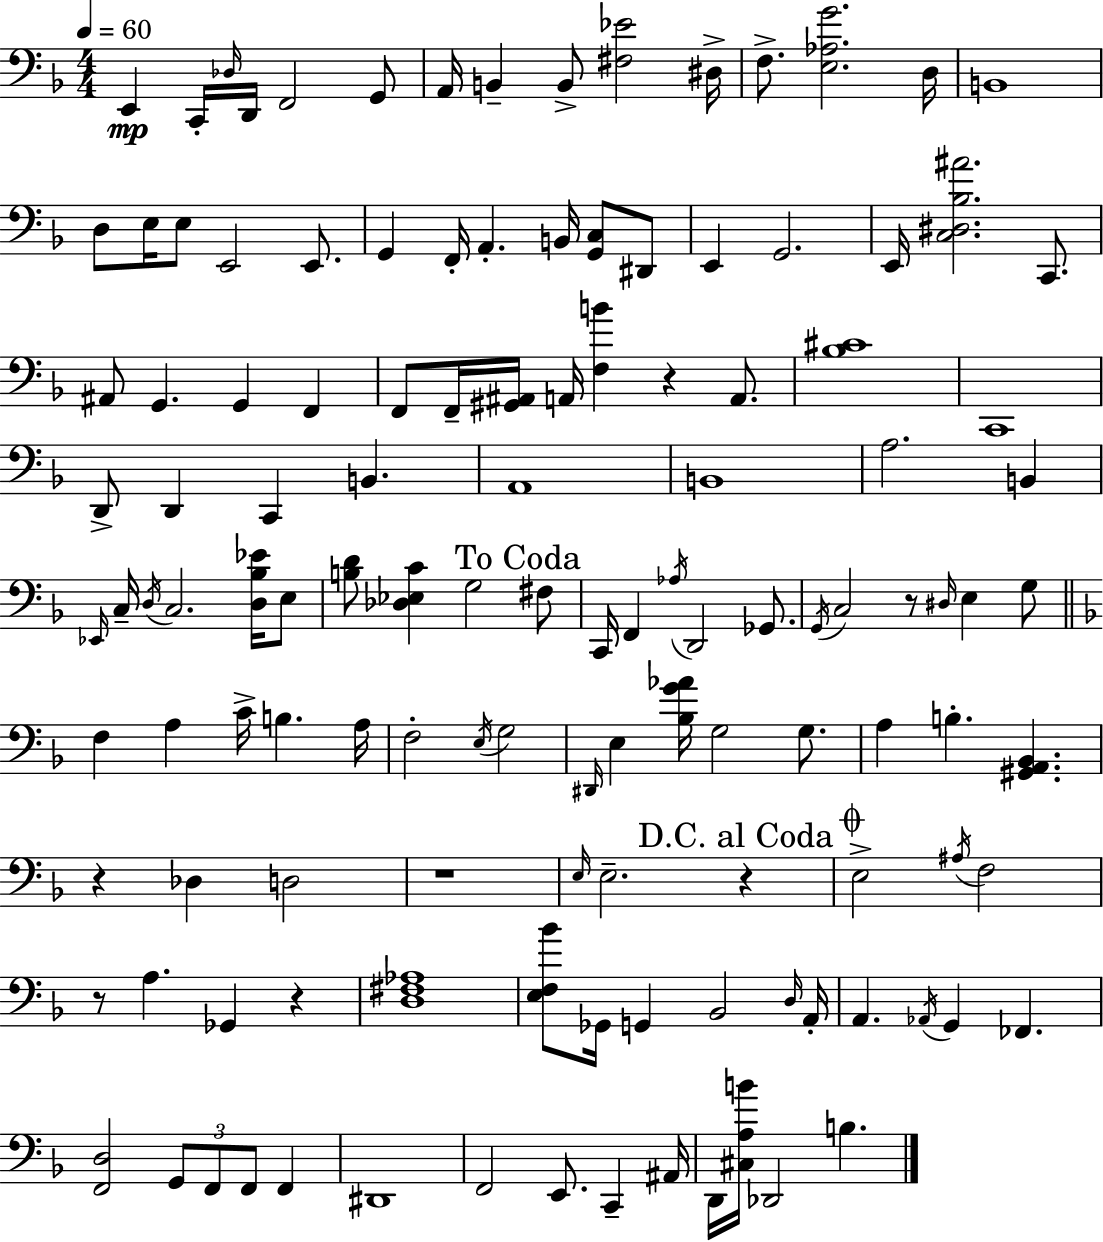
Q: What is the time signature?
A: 4/4